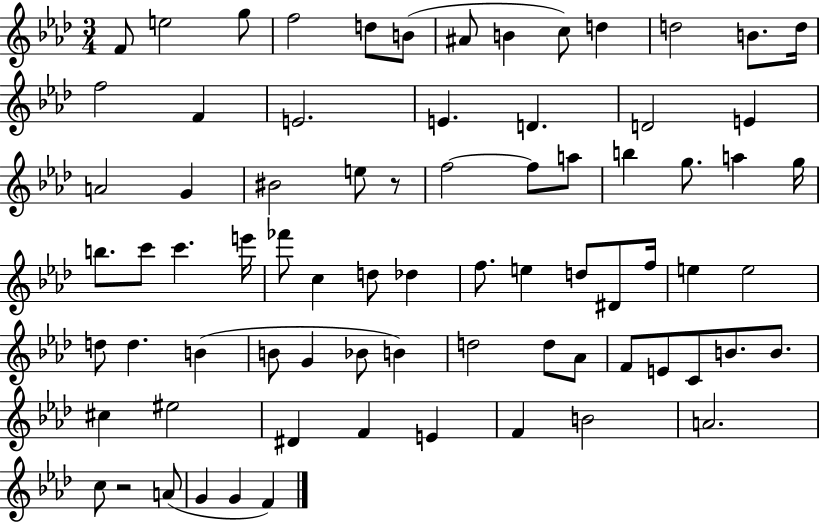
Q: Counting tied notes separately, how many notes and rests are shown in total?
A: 76